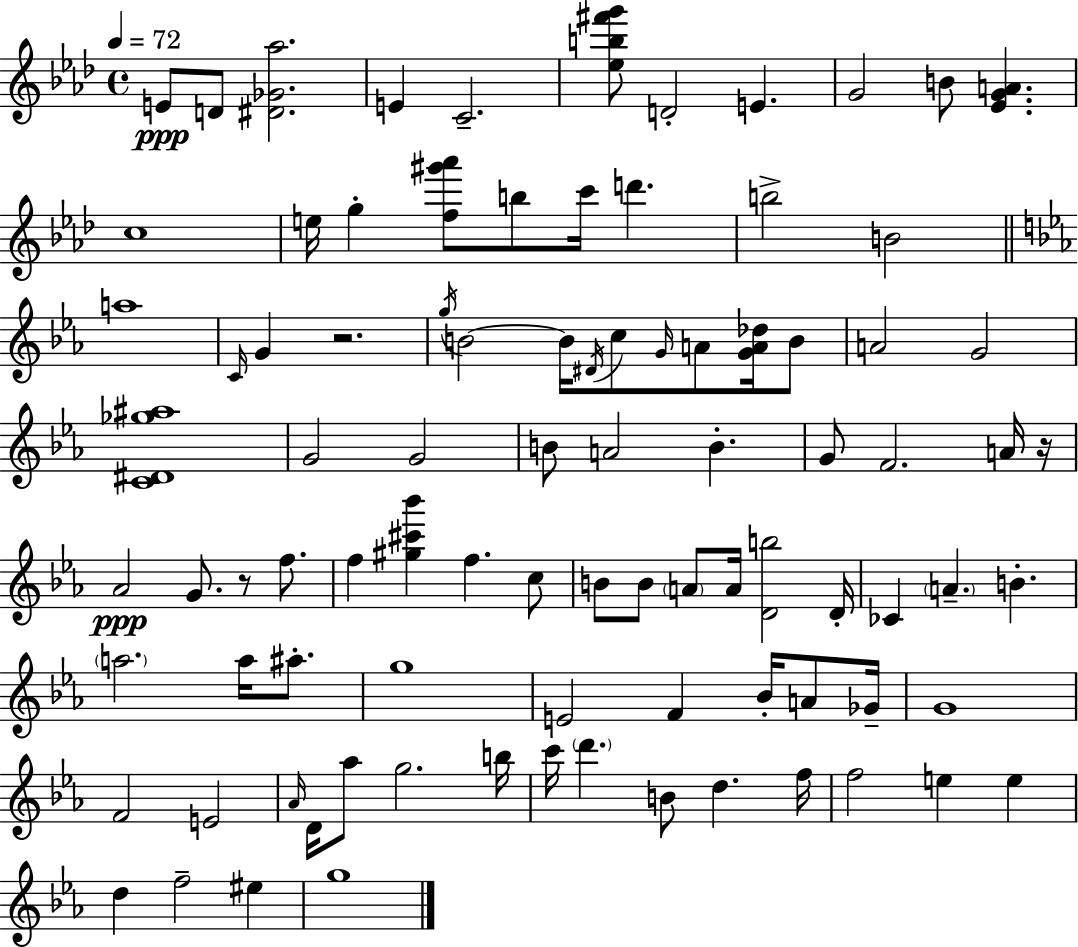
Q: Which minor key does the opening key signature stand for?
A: F minor